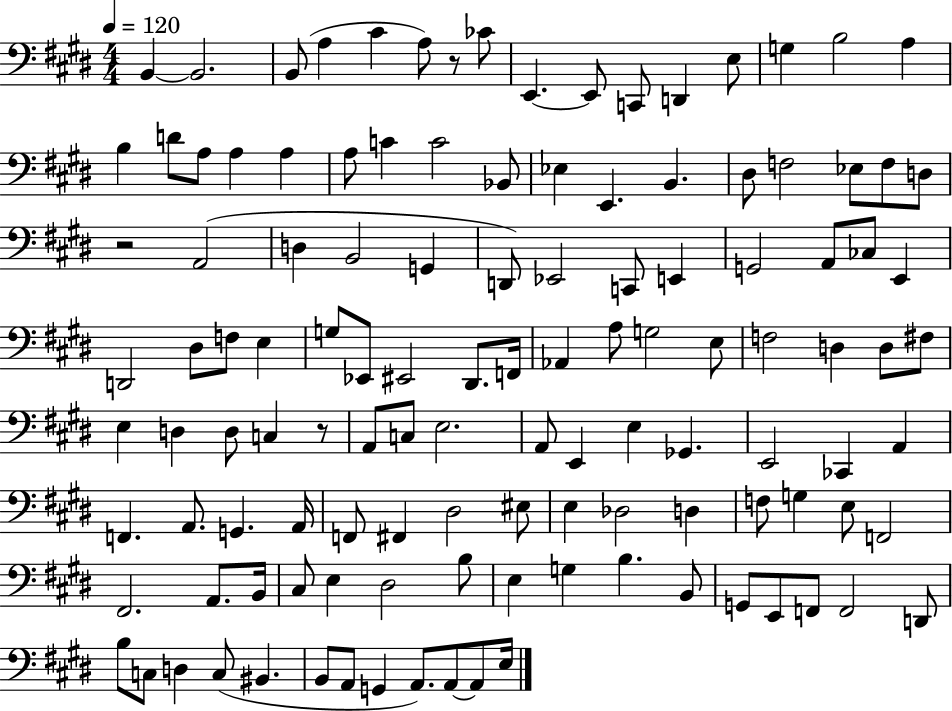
B2/q B2/h. B2/e A3/q C#4/q A3/e R/e Cb4/e E2/q. E2/e C2/e D2/q E3/e G3/q B3/h A3/q B3/q D4/e A3/e A3/q A3/q A3/e C4/q C4/h Bb2/e Eb3/q E2/q. B2/q. D#3/e F3/h Eb3/e F3/e D3/e R/h A2/h D3/q B2/h G2/q D2/e Eb2/h C2/e E2/q G2/h A2/e Cb3/e E2/q D2/h D#3/e F3/e E3/q G3/e Eb2/e E#2/h D#2/e. F2/s Ab2/q A3/e G3/h E3/e F3/h D3/q D3/e F#3/e E3/q D3/q D3/e C3/q R/e A2/e C3/e E3/h. A2/e E2/q E3/q Gb2/q. E2/h Cb2/q A2/q F2/q. A2/e. G2/q. A2/s F2/e F#2/q D#3/h E#3/e E3/q Db3/h D3/q F3/e G3/q E3/e F2/h F#2/h. A2/e. B2/s C#3/e E3/q D#3/h B3/e E3/q G3/q B3/q. B2/e G2/e E2/e F2/e F2/h D2/e B3/e C3/e D3/q C3/e B#2/q. B2/e A2/e G2/q A2/e. A2/e A2/e E3/s